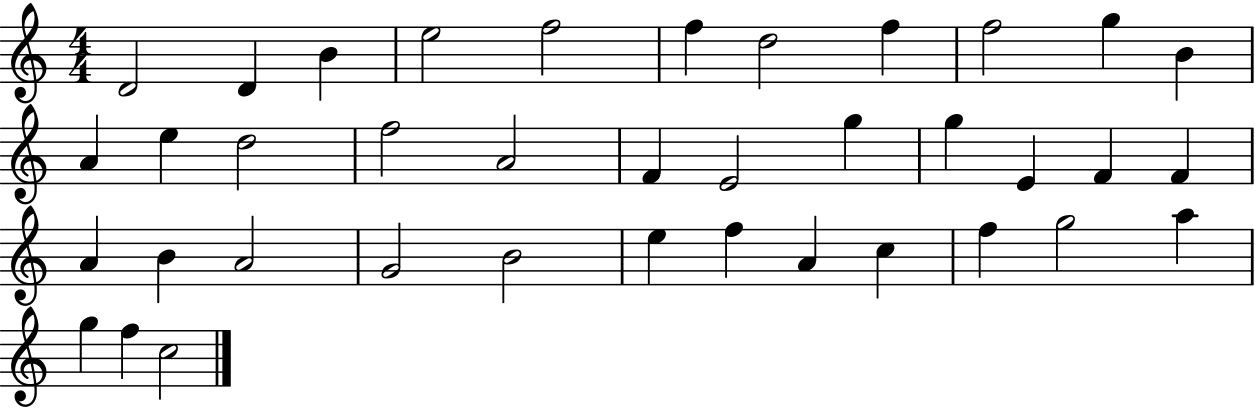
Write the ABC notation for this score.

X:1
T:
M:4/4
L:1/8
K:C
D4 D2 B2 | e4 f4 | f2 d4 f2 | f4 g2 B2 |
A2 e2 d4 | f4 A4 | F2 E4 g2 | g2 E2 F2 F2 |
A2 B2 A4 | G4 B4 | e2 f2 A2 c2 | f2 g4 a2 |
g2 f2 c4 |]